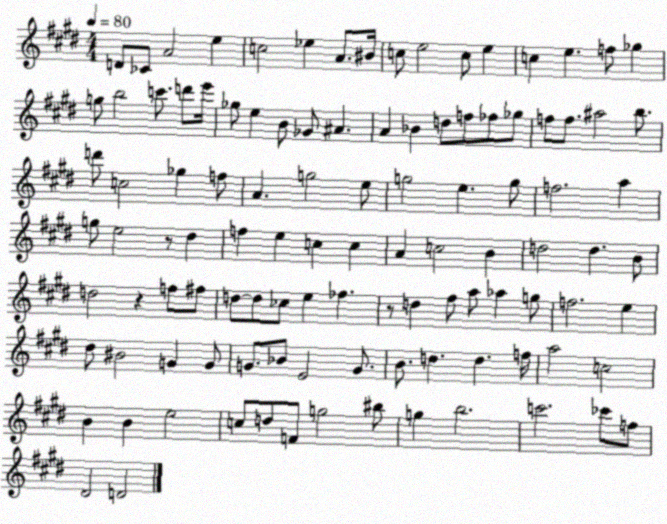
X:1
T:
M:4/4
L:1/8
Q:1/4=80
K:E
=D _C A4 e2 | =c4 _e2 A3/2 ^B/2 | =c e4 =c e2 | =c2 e3 =f _g2 |
=g b4 =c'3/2 =d' e'/2 | _g e2 B _G ^A3 | A2 _B2 =d =f _f _g | =f =f3/2 ^a4 b3/2 |
=d' =c4 _g2 =f | A3 =g4 e | =g4 e3 =g | =f6 a2 |
=g e4 z d2 | =f2 e2 =c2 =c2 | A2 =c4 B2 | =d4 =d3 B |
=d4 z2 =f ^f | =d- =d _c e2 _f3 | z =d2 f a _a2 =g | =f6 e2 |
d ^B4 =G2 =G | =G3/2 _B E4 =G3/2 | B3/2 =d3 =d3 =f/2 | a4 =c4 |
B2 B2 e4 | =c =d =F =g4 ^b | =g2 b6 | =c'6 _c' =f |
D4 =D4 |]